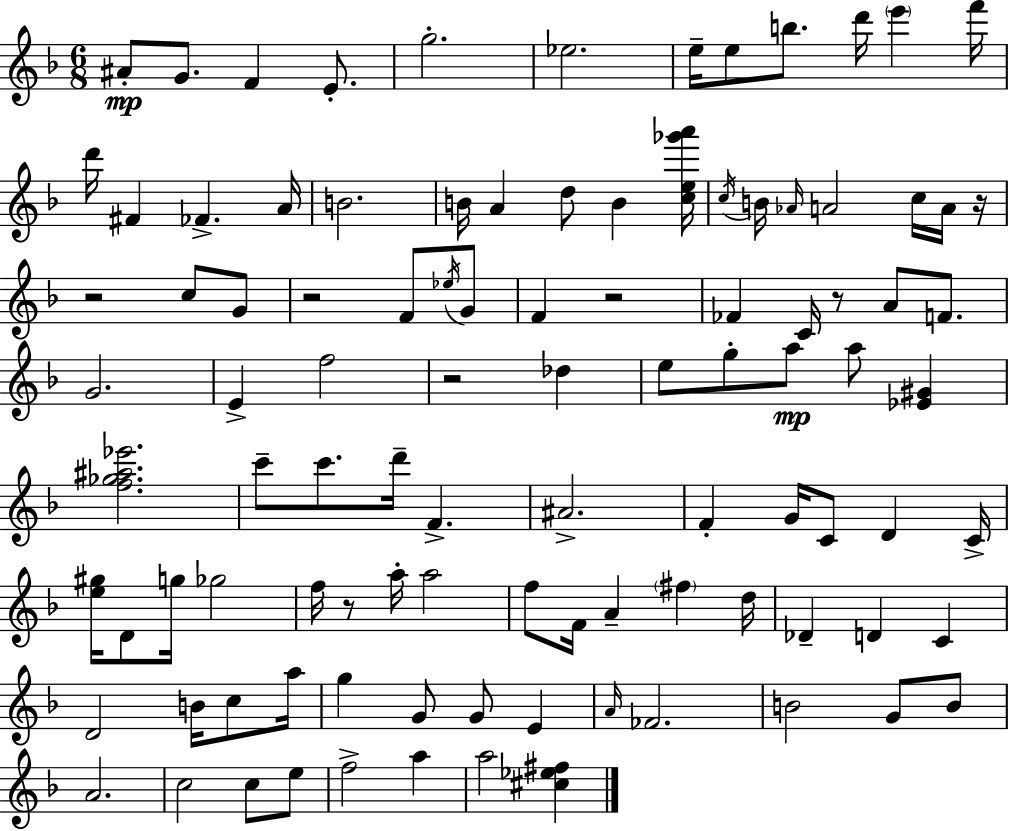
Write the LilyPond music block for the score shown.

{
  \clef treble
  \numericTimeSignature
  \time 6/8
  \key f \major
  ais'8-.\mp g'8. f'4 e'8.-. | g''2.-. | ees''2. | e''16-- e''8 b''8. d'''16 \parenthesize e'''4 f'''16 | \break d'''16 fis'4 fes'4.-> a'16 | b'2. | b'16 a'4 d''8 b'4 <c'' e'' ges''' a'''>16 | \acciaccatura { c''16 } b'16 \grace { aes'16 } a'2 c''16 a'16 r16 | \break r2 c''8 g'8 | r2 f'8 \acciaccatura { ees''16 } g'8 | f'4 r2 | fes'4 c'16 r8 a'8 f'8. | \break g'2. | e'4-> f''2 | r2 des''4 | e''8 g''8-. a''8\mp a''8 <ees' gis'>4 | \break <f'' ges'' ais'' ees'''>2. | c'''8-- c'''8. d'''16-- f'4.-> | ais'2.-> | f'4-. g'16 c'8 d'4 c'16-> | \break <e'' gis''>16 d'8 g''16 ges''2 | f''16 r8 a''16-. a''2 | f''8 f'16 a'4-- \parenthesize fis''4 d''16 | des'4-- d'4 c'4 | \break d'2 b'16 c''8 a''16 | g''4 g'8 g'8 e'4 | \grace { a'16 } fes'2. | b'2 g'8 b'8 | \break a'2. | c''2 c''8 e''8 | f''2-> a''4 | a''2 <cis'' ees'' fis''>4 | \break \bar "|."
}